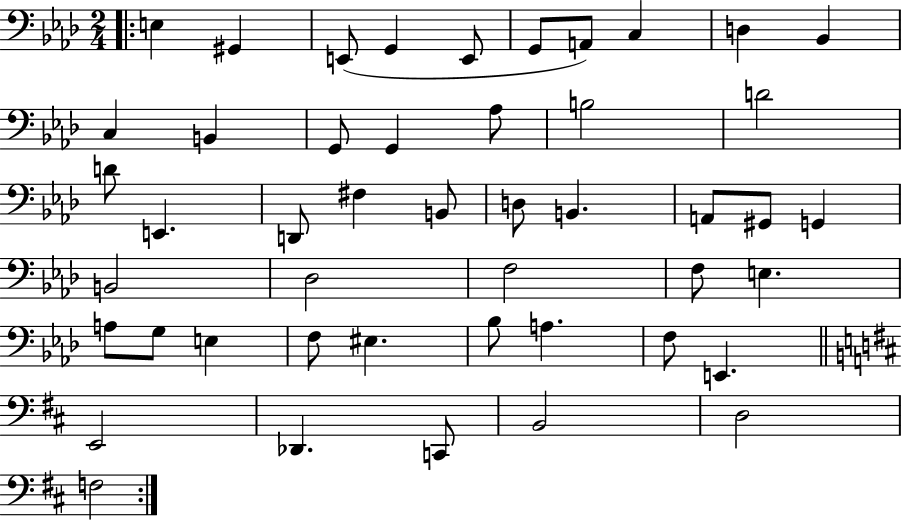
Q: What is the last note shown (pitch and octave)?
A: F3